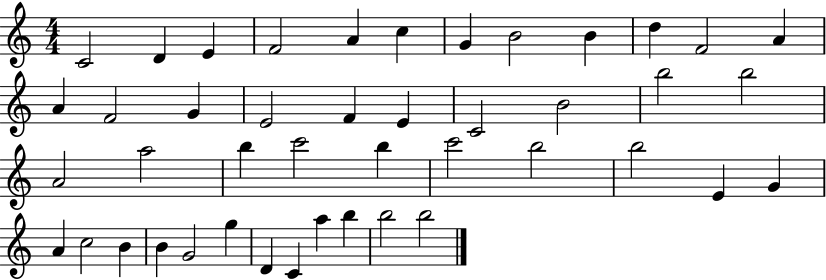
{
  \clef treble
  \numericTimeSignature
  \time 4/4
  \key c \major
  c'2 d'4 e'4 | f'2 a'4 c''4 | g'4 b'2 b'4 | d''4 f'2 a'4 | \break a'4 f'2 g'4 | e'2 f'4 e'4 | c'2 b'2 | b''2 b''2 | \break a'2 a''2 | b''4 c'''2 b''4 | c'''2 b''2 | b''2 e'4 g'4 | \break a'4 c''2 b'4 | b'4 g'2 g''4 | d'4 c'4 a''4 b''4 | b''2 b''2 | \break \bar "|."
}